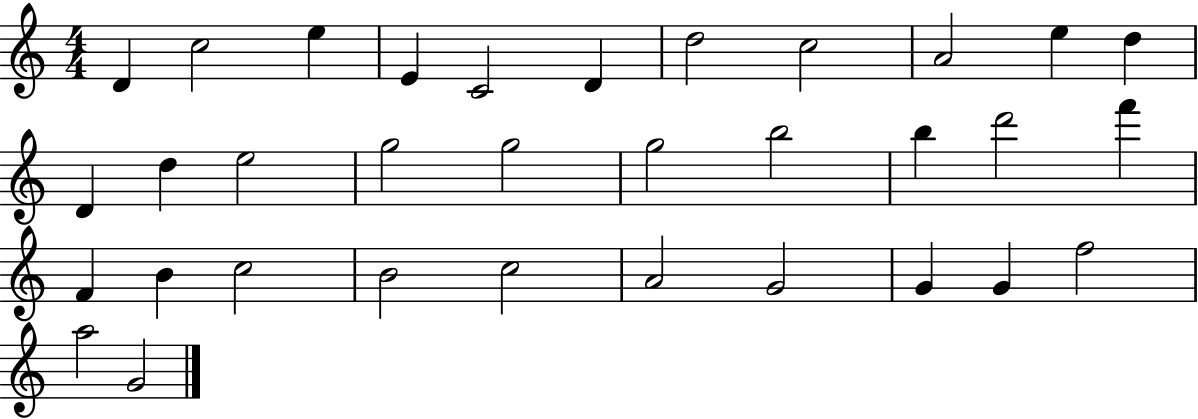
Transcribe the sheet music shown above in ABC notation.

X:1
T:
M:4/4
L:1/8
K:C
D2 c4 e2 | E2 C4 D2 | d4 c4 | A4 e2 d2 |
D2 d2 e4 | g4 g4 | g4 b4 | b2 d'4 f'2 |
F2 B2 c4 | B4 c4 | A4 G4 | G2 G2 f4 |
a4 G4 |]